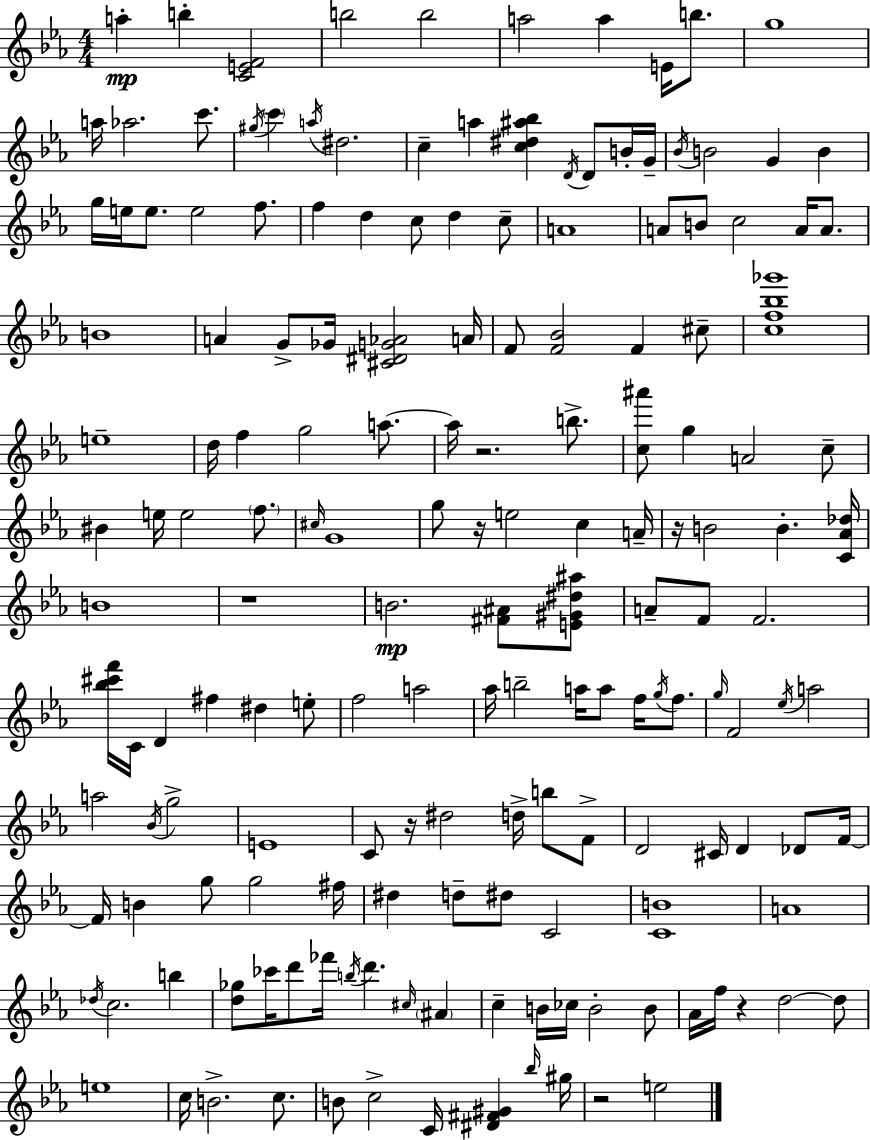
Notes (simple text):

A5/q B5/q [C4,E4,F4]/h B5/h B5/h A5/h A5/q E4/s B5/e. G5/w A5/s Ab5/h. C6/e. {G#5/s} C6/q {A5/s} D#5/h. C5/q A5/q [C5,D#5,A#5,Bb5]/q {D4/s} D4/e B4/s G4/s {Bb4/s} B4/h G4/q B4/q G5/s E5/s E5/e. E5/h F5/e. F5/q D5/q C5/e D5/q C5/e A4/w A4/e B4/e C5/h A4/s A4/e. B4/w A4/q G4/e Gb4/s [C#4,D#4,G4,Ab4]/h A4/s F4/e [F4,Bb4]/h F4/q C#5/e [C5,F5,Bb5,Gb6]/w E5/w D5/s F5/q G5/h A5/e. A5/s R/h. B5/e. [C5,A#6]/e G5/q A4/h C5/e B#4/q E5/s E5/h F5/e. {C#5/s} G4/w G5/e R/s E5/h C5/q A4/s R/s B4/h B4/q. [C4,Ab4,Db5]/s B4/w R/w B4/h. [F#4,A#4]/e [E4,G#4,D#5,A#5]/e A4/e F4/e F4/h. [Bb5,C#6,F6]/s C4/s D4/q F#5/q D#5/q E5/e F5/h A5/h Ab5/s B5/h A5/s A5/e F5/s {G5/s} F5/e. {G5/s} F4/h {Eb5/s} A5/h A5/h {Bb4/s} G5/h E4/w C4/e R/s D#5/h D5/s B5/e F4/e D4/h C#4/s D4/q Db4/e F4/s F4/s B4/q G5/e G5/h F#5/s D#5/q D5/e D#5/e C4/h [C4,B4]/w A4/w {Db5/s} C5/h. B5/q [D5,Gb5]/e Cb6/s D6/e Fb6/s {B5/s} D6/q. {C#5/s} A#4/q C5/q B4/s Cb5/s B4/h B4/e Ab4/s F5/s R/q D5/h D5/e E5/w C5/s B4/h. C5/e. B4/e C5/h C4/s [D#4,F#4,G#4]/q {Bb5/s} G#5/s R/h E5/h